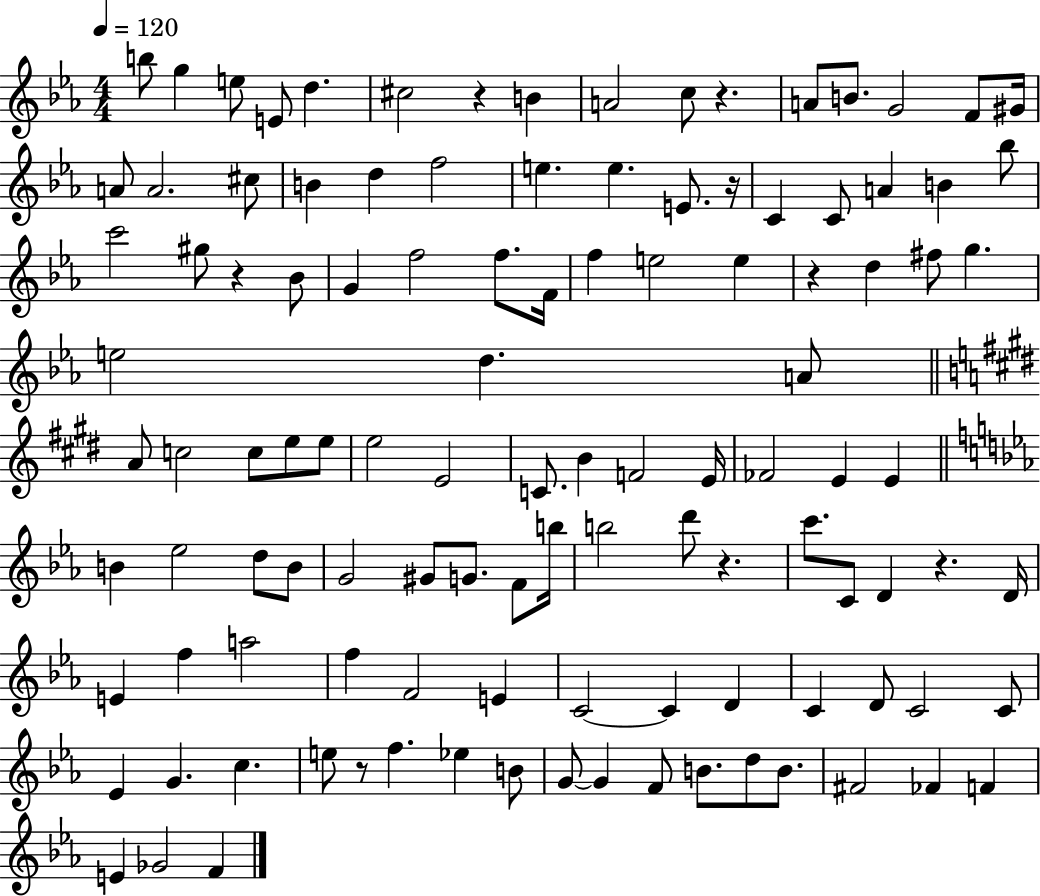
X:1
T:
M:4/4
L:1/8
Q:1/4=120
K:Eb
=b g2 =e =E d3 | ^c4 z2 =B2 | =A4 c z3 | =A =B3/2 G4 F ^G/2 |
=A =A6 ^c | =B2 d2 f4 | =e3 =e3 =E3/2 z/2 | C2 C =A2 =B2 _b |
c'4 ^g z2 B | G2 f4 f3/2 F/2 | f2 =e4 =e2 | z2 d2 ^f g3 |
=e4 d3 =A ||
K:E
A =c4 =c e e | e4 E4 | =C3/2 B2 =F4 E/2 | _F4 E2 E2 ||
K:Cm
=B2 e4 d =B | G4 ^G =G3/2 F =b/2 | =b4 d' z3 | c'3/2 C D2 z3 D/2 |
=E2 f2 =a4 | f2 F4 =E2 | C4- C2 D2 | C2 D C4 C |
E2 G3 c3 | =e z f3 _e2 =B | G- G2 F =B3/2 d =B3/2 | ^F4 _F2 =F2 |
=E2 _G4 F2 |]